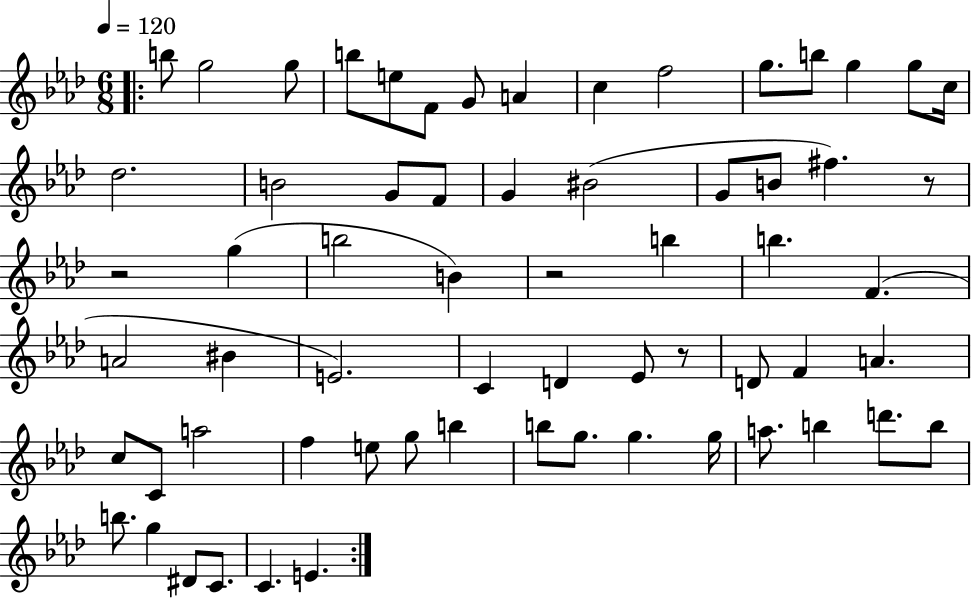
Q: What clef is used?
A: treble